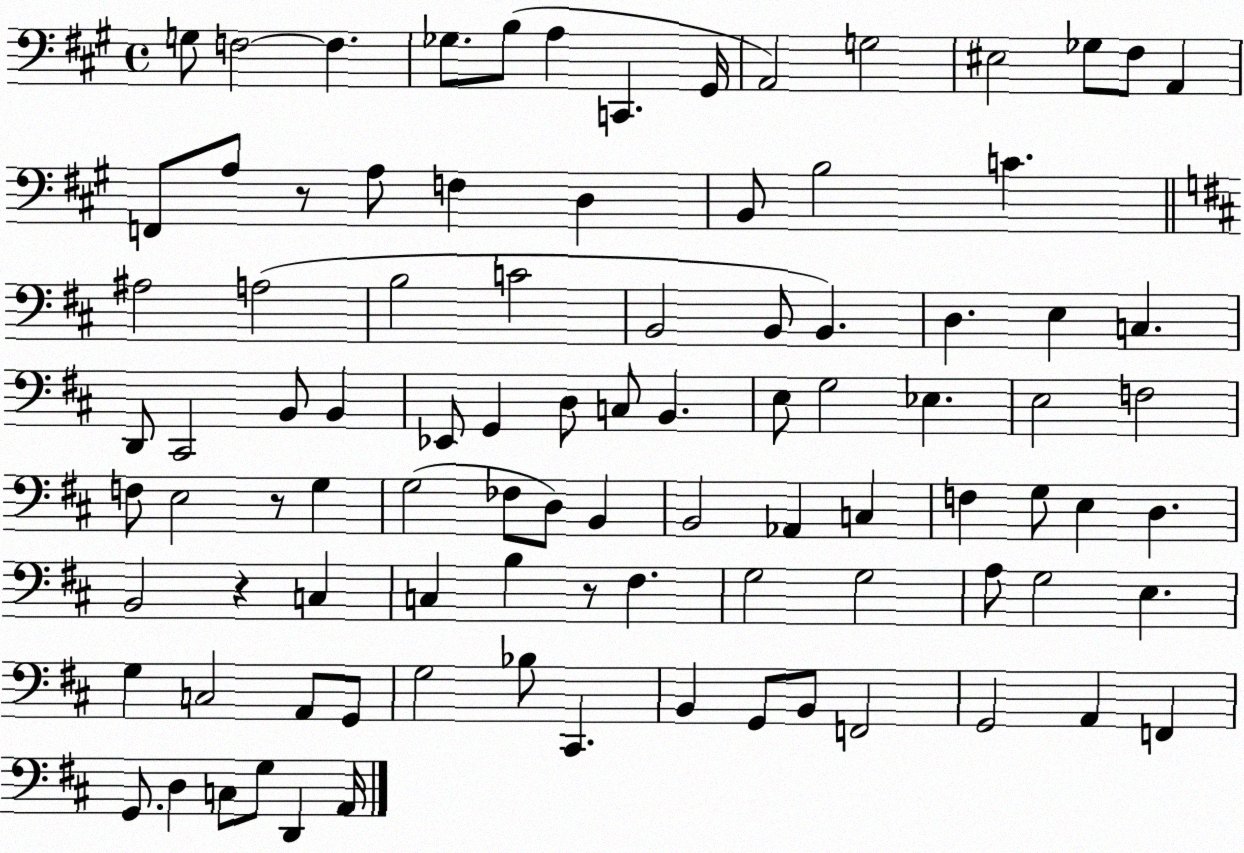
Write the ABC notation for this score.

X:1
T:
M:C
L:1/8
K:A clef=bass
=G, =F,4- =F,3 | _G,3/2 (B, A,2 =C,,3 ^G,,/2 | A,,4) =G,4 | ^E,4 _G, F, A,,2 |
=F,, A, z A, =F,2 D,2 | B,, B,4 =C3 ||
K:D clef=bass
^A,4 (=A,4 | B,4 =C4 | B,,4 B,, B,,3) | D,3 E,2 =C,3 |
D,, C,,4 B,, B,,2 | _E,, G,,2 D, =C, B,,3 | E, G,4 _E,3 | E,4 =F,4 |
=F, E,4 z G,2 | (G,4 _F, D,) B,,2 | B,,4 _A,,2 =C,2 | =F,2 G, E,2 D,3 |
B,,4 z2 =C,2 | =C,2 B,2 z F,3 | G,4 G,4 | A, G,4 E,3 |
G,2 =C,4 A,, G,, | G,4 _B, C,,3 | B,,2 G,, B,, =F,,4 | G,,4 A,,2 =F,,2 |
G,,3/2 D,2 =C, G, D,,2 A,,/2 |]